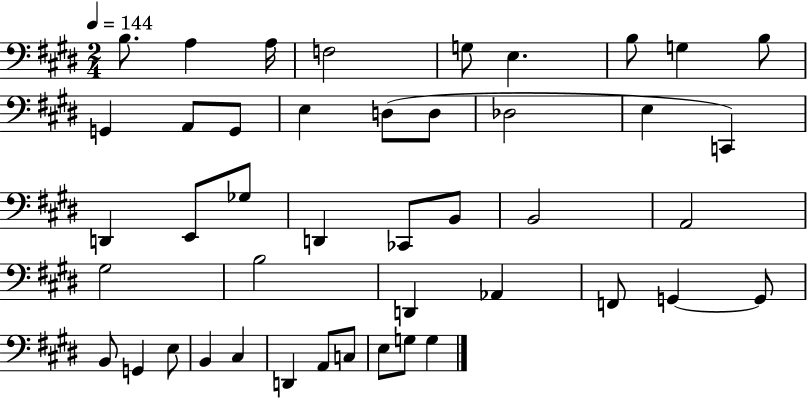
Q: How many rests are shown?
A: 0